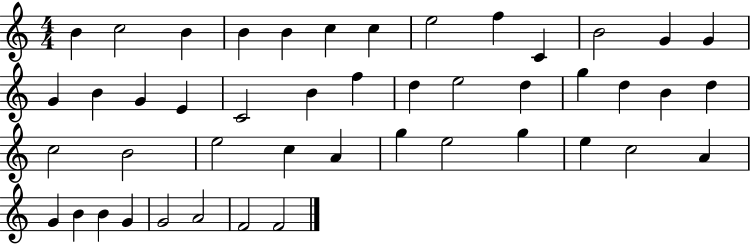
B4/q C5/h B4/q B4/q B4/q C5/q C5/q E5/h F5/q C4/q B4/h G4/q G4/q G4/q B4/q G4/q E4/q C4/h B4/q F5/q D5/q E5/h D5/q G5/q D5/q B4/q D5/q C5/h B4/h E5/h C5/q A4/q G5/q E5/h G5/q E5/q C5/h A4/q G4/q B4/q B4/q G4/q G4/h A4/h F4/h F4/h